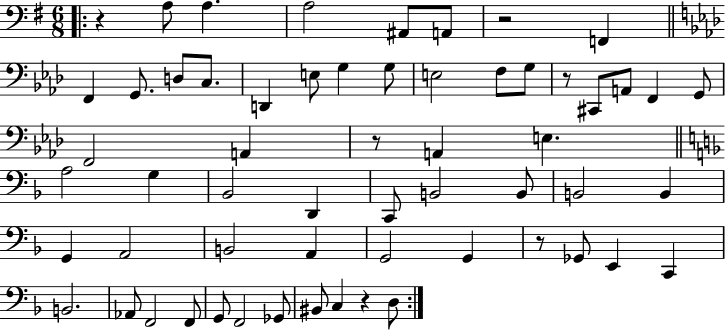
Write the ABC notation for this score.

X:1
T:
M:6/8
L:1/8
K:G clef=bass
|: z2 A, A,3 | A,4 ^A,, =A,, | z4 =F,,2 ||
K:Ab clef=bass
F,,2 G,,3/2 =D, C,3/2 | =D,,2 =E, G,2 G, | =E,4 F, G, | z ^C,, =A,, F,,2 G,, |
F,,4 =A,,2 | z =A,,2 =E,3 ||
K:Dm clef=bass
A,4 G,2 | B,,4 D,,2 | C,, =B,,4 =B,, | =B,,4 =B,,2 |
G,,2 A,,4 | =B,,4 A,,2 | G,,4 G,,2 | z _G,, E,,2 C,,2 |
=B,,6 | _A,, F,,4 F,, | G,, F,,4 _G,, | ^B,, C,2 z2 D, :|